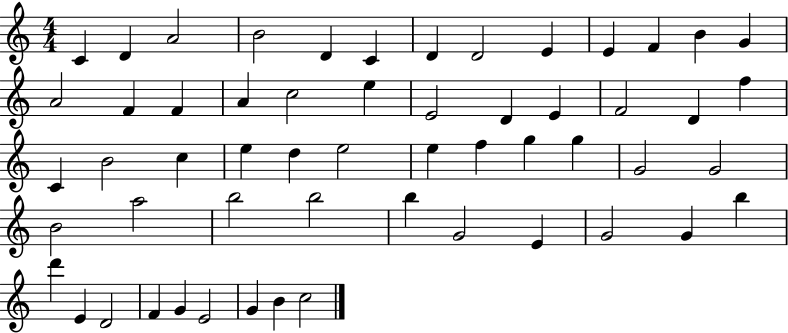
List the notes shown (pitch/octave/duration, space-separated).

C4/q D4/q A4/h B4/h D4/q C4/q D4/q D4/h E4/q E4/q F4/q B4/q G4/q A4/h F4/q F4/q A4/q C5/h E5/q E4/h D4/q E4/q F4/h D4/q F5/q C4/q B4/h C5/q E5/q D5/q E5/h E5/q F5/q G5/q G5/q G4/h G4/h B4/h A5/h B5/h B5/h B5/q G4/h E4/q G4/h G4/q B5/q D6/q E4/q D4/h F4/q G4/q E4/h G4/q B4/q C5/h